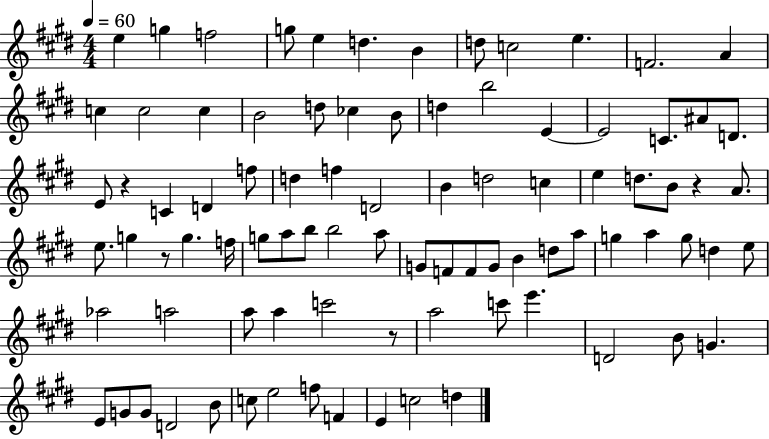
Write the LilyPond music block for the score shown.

{
  \clef treble
  \numericTimeSignature
  \time 4/4
  \key e \major
  \tempo 4 = 60
  e''4 g''4 f''2 | g''8 e''4 d''4. b'4 | d''8 c''2 e''4. | f'2. a'4 | \break c''4 c''2 c''4 | b'2 d''8 ces''4 b'8 | d''4 b''2 e'4~ | e'2 c'8. ais'8 d'8. | \break e'8 r4 c'4 d'4 f''8 | d''4 f''4 d'2 | b'4 d''2 c''4 | e''4 d''8. b'8 r4 a'8. | \break e''8. g''4 r8 g''4. f''16 | g''8 a''8 b''8 b''2 a''8 | g'8 f'8 f'8 g'8 b'4 d''8 a''8 | g''4 a''4 g''8 d''4 e''8 | \break aes''2 a''2 | a''8 a''4 c'''2 r8 | a''2 c'''8 e'''4. | d'2 b'8 g'4. | \break e'8 g'8 g'8 d'2 b'8 | c''8 e''2 f''8 f'4 | e'4 c''2 d''4 | \bar "|."
}